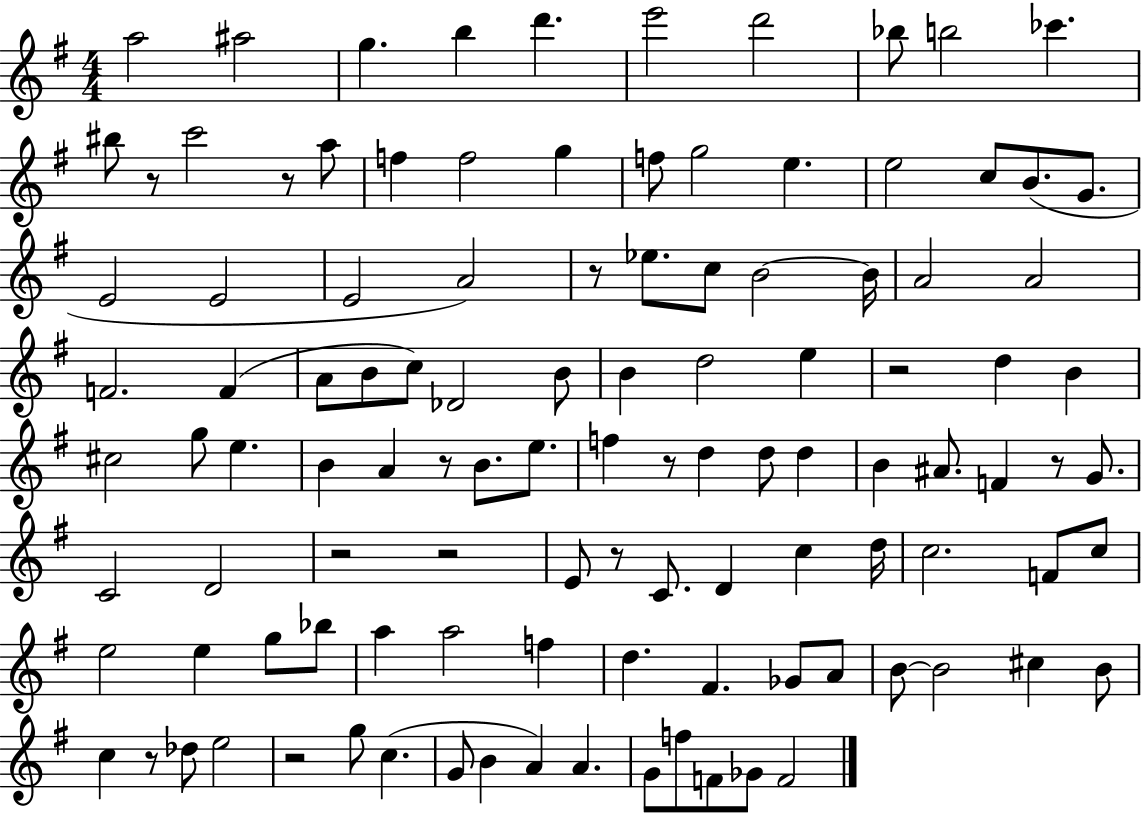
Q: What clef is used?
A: treble